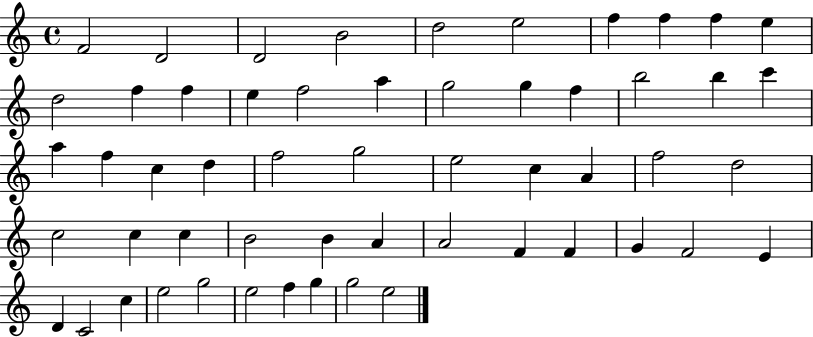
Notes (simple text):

F4/h D4/h D4/h B4/h D5/h E5/h F5/q F5/q F5/q E5/q D5/h F5/q F5/q E5/q F5/h A5/q G5/h G5/q F5/q B5/h B5/q C6/q A5/q F5/q C5/q D5/q F5/h G5/h E5/h C5/q A4/q F5/h D5/h C5/h C5/q C5/q B4/h B4/q A4/q A4/h F4/q F4/q G4/q F4/h E4/q D4/q C4/h C5/q E5/h G5/h E5/h F5/q G5/q G5/h E5/h